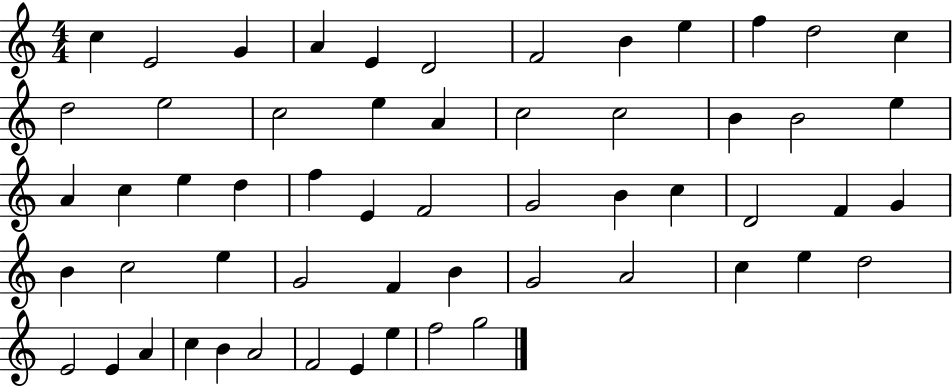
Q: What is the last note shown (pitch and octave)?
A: G5